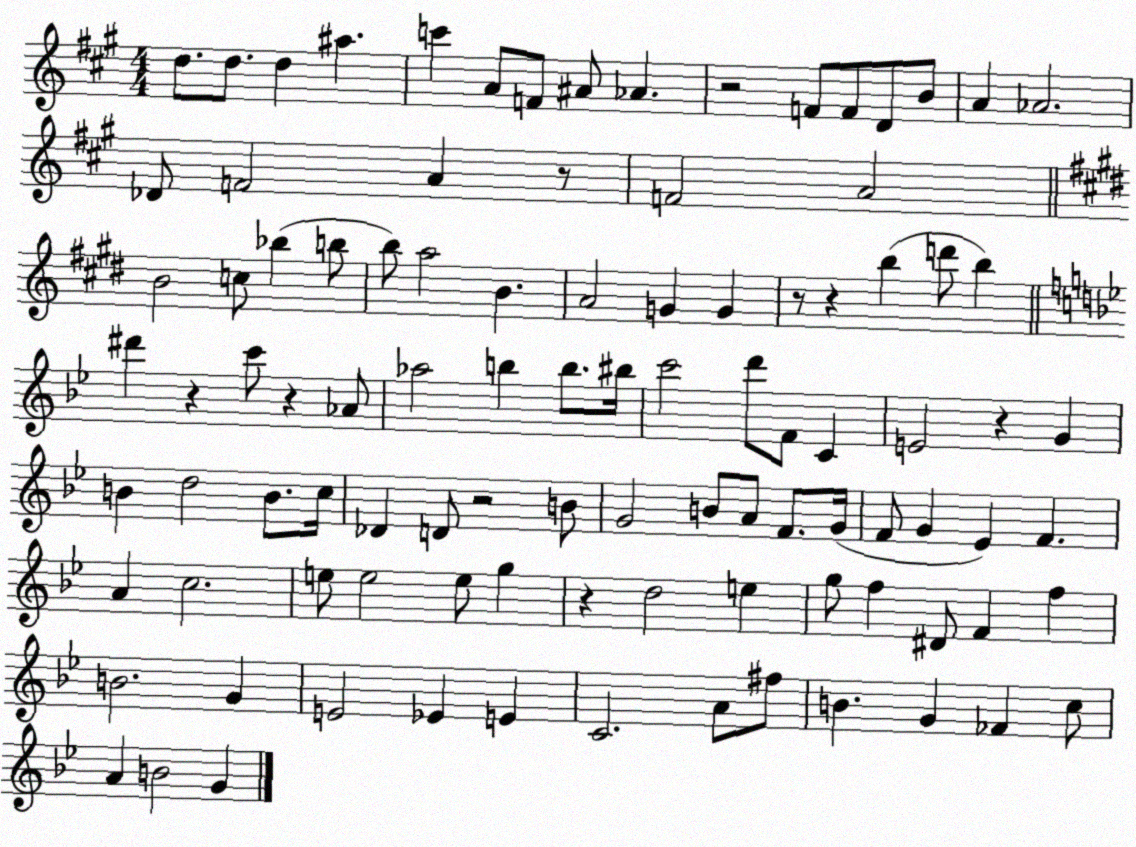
X:1
T:
M:4/4
L:1/8
K:A
d3/2 d3/2 d2 ^a3 | =c'2 A =F ^A _A3 | z4 =F =F D B | A2 _A6 |
_D =F4 A2 z | =F4 A4 ||
K:E
B4 =c (_b2 =b | b) a4 B3 | A4 =G2 =G2 | z z2 (b2 =d' b2) ||
K:Bb
^d'2 z2 c' z2 _A | _a4 =b2 =b3/2 ^b/2 | c'4 d' F C2 | =E4 z2 G2 |
=B2 d4 =B3/2 c/2 | _D2 =D z4 =B | G4 =B A F3/2 (G/2 | F G2 E2) F3 |
A2 c6 | =e =e4 =e g2 | z2 d4 =e2 | g f2 ^D F2 f2 |
=B6 G2 | =E4 _E2 =E2 | C6 A ^f | =B3 G2 _F2 c |
A2 =B4 G2 |]